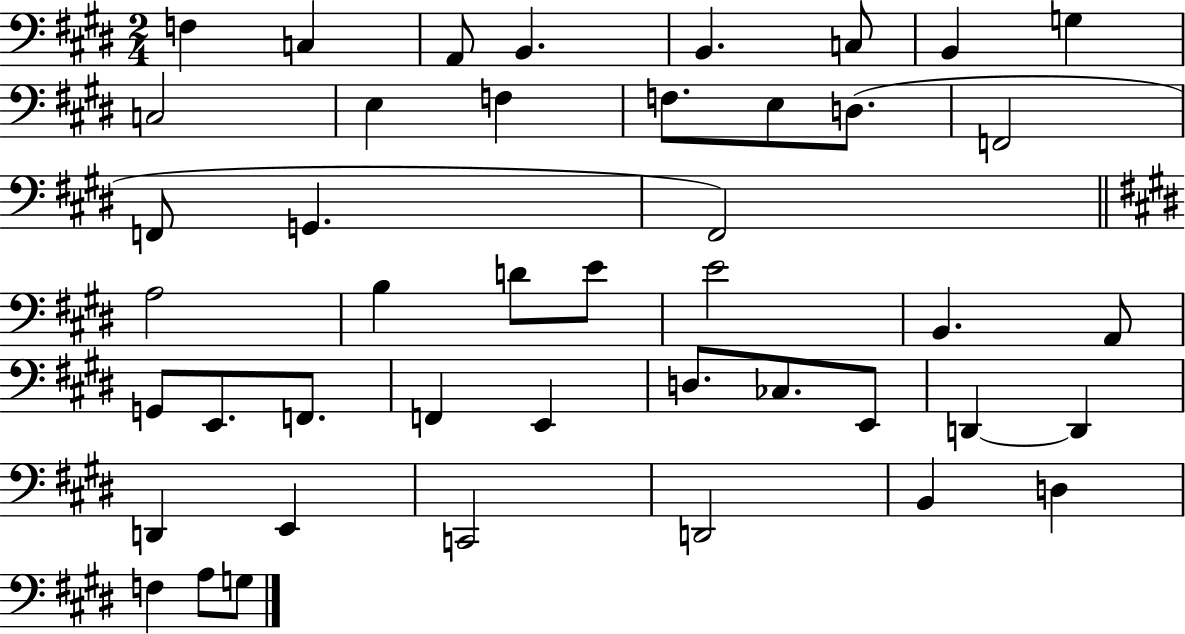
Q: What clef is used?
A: bass